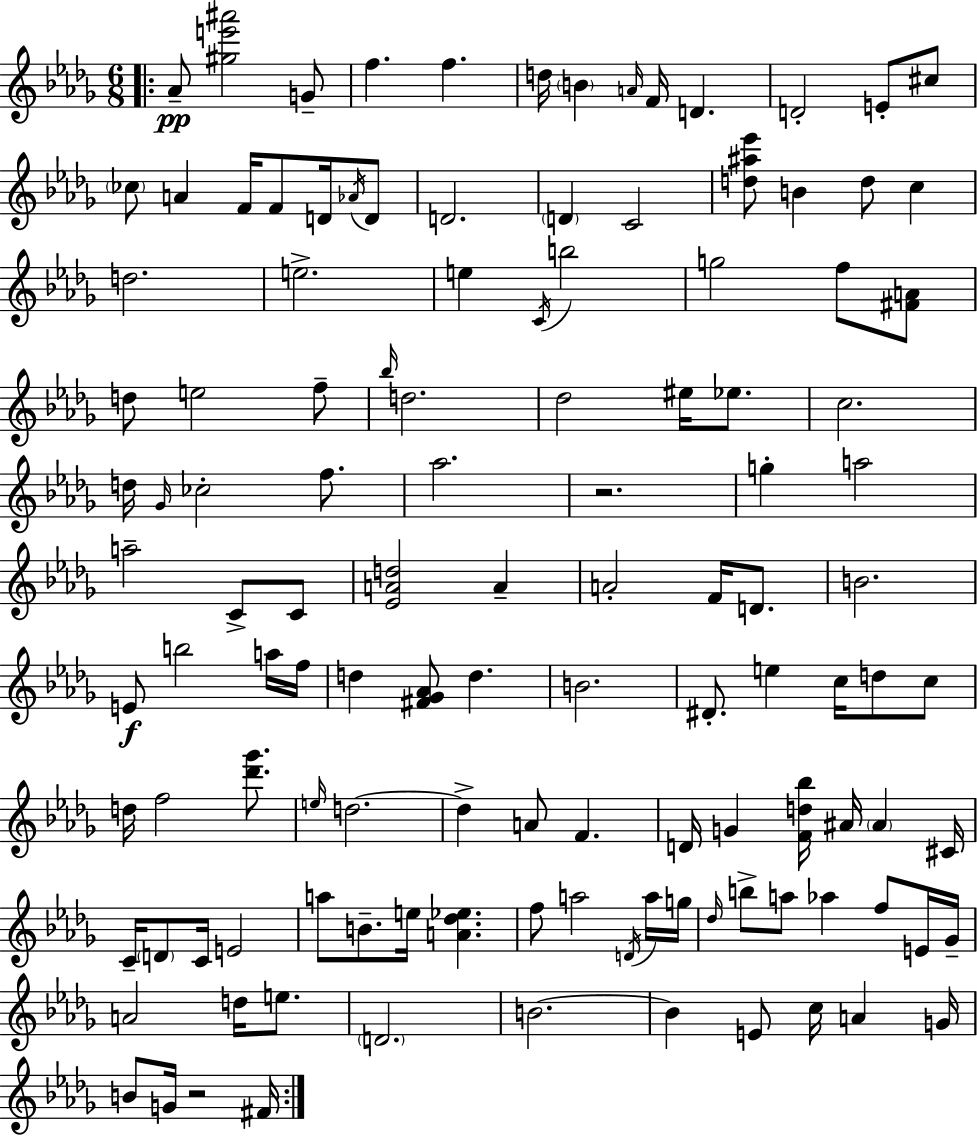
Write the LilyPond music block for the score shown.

{
  \clef treble
  \numericTimeSignature
  \time 6/8
  \key bes \minor
  \repeat volta 2 { \bar ".|:" aes'8--\pp <gis'' e''' ais'''>2 g'8-- | f''4. f''4. | d''16 \parenthesize b'4 \grace { a'16 } f'16 d'4. | d'2-. e'8-. cis''8 | \break \parenthesize ces''8 a'4 f'16 f'8 d'16 \acciaccatura { aes'16 } d'8 | d'2. | \parenthesize d'4 c'2 | <d'' ais'' ees'''>8 b'4 d''8 c''4 | \break d''2. | e''2.-> | e''4 \acciaccatura { c'16 } b''2 | g''2 f''8 <fis' a'>8 | \break d''8 e''2 f''8-- | \grace { bes''16 } d''2. | des''2 eis''16 ees''8. | c''2. | \break d''16 \grace { ges'16 } ces''2-. f''8. | aes''2. | r2. | g''4-. a''2 | \break a''2-- c'8-> c'8 | <ees' a' d''>2 a'4-- | a'2-. f'16 d'8. | b'2. | \break e'8\f b''2 a''16 f''16 | d''4 <fis' ges' aes'>8 d''4. | b'2. | dis'8.-. e''4 c''16 d''8 c''8 | \break d''16 f''2 <des''' ges'''>8. | \grace { e''16 } d''2.~ | d''4-> a'8 f'4. | d'16 g'4 <f' d'' bes''>16 ais'16 \parenthesize ais'4 cis'16 | \break c'16-- \parenthesize d'8 c'16 e'2 | a''8 b'8.-- e''16 <a' des'' ees''>4. | f''8 a''2 \acciaccatura { d'16 } a''16 g''16 | \grace { des''16 } b''8-> a''8 aes''4 f''8 e'16 ges'16-- | \break a'2 d''16 e''8. | \parenthesize d'2. | b'2.~ | b'4 e'8 c''16 a'4 g'16 | \break b'8 g'16 r2 fis'16 | }
}